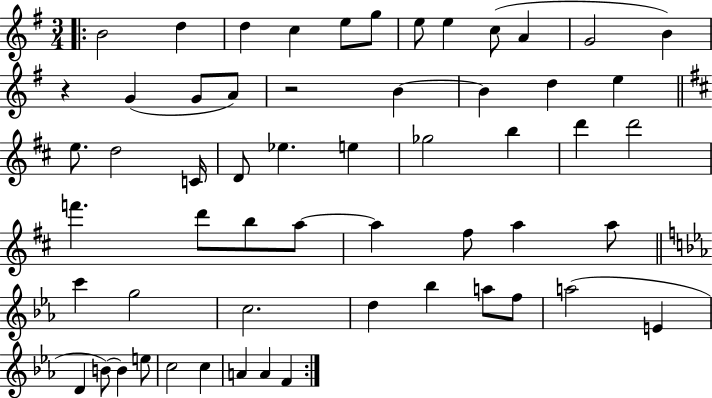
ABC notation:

X:1
T:
M:3/4
L:1/8
K:G
|: B4 d2 | d2 c2 e g | e e2 (c A2 | G4 B2) |
z2 (G2 G A) | z4 B2- | B2 d2 e2 ||
K:D
e3/2 d4 =C/2 | D _e3 =e2 | _g4 b2 | d'2 d'4 |
=f'3 d' b a- | a2 f a2 a ||
K:Cm
c'2 g4 | c6 | d2 b2 =a f | (=a4 =E2 |
D2 =B-) =B2 =e | c4 c2 | =A2 =A2 F2 :|